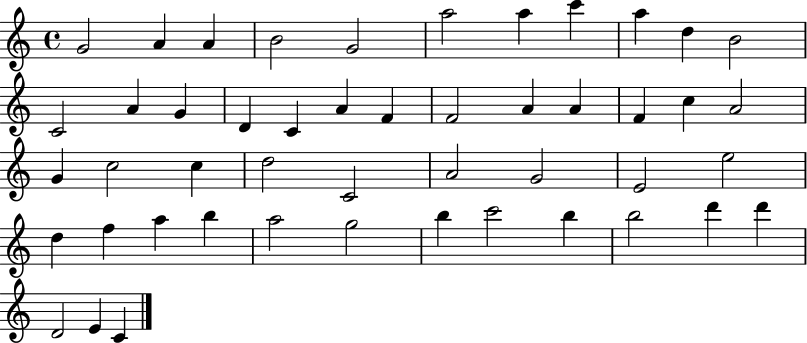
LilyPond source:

{
  \clef treble
  \time 4/4
  \defaultTimeSignature
  \key c \major
  g'2 a'4 a'4 | b'2 g'2 | a''2 a''4 c'''4 | a''4 d''4 b'2 | \break c'2 a'4 g'4 | d'4 c'4 a'4 f'4 | f'2 a'4 a'4 | f'4 c''4 a'2 | \break g'4 c''2 c''4 | d''2 c'2 | a'2 g'2 | e'2 e''2 | \break d''4 f''4 a''4 b''4 | a''2 g''2 | b''4 c'''2 b''4 | b''2 d'''4 d'''4 | \break d'2 e'4 c'4 | \bar "|."
}